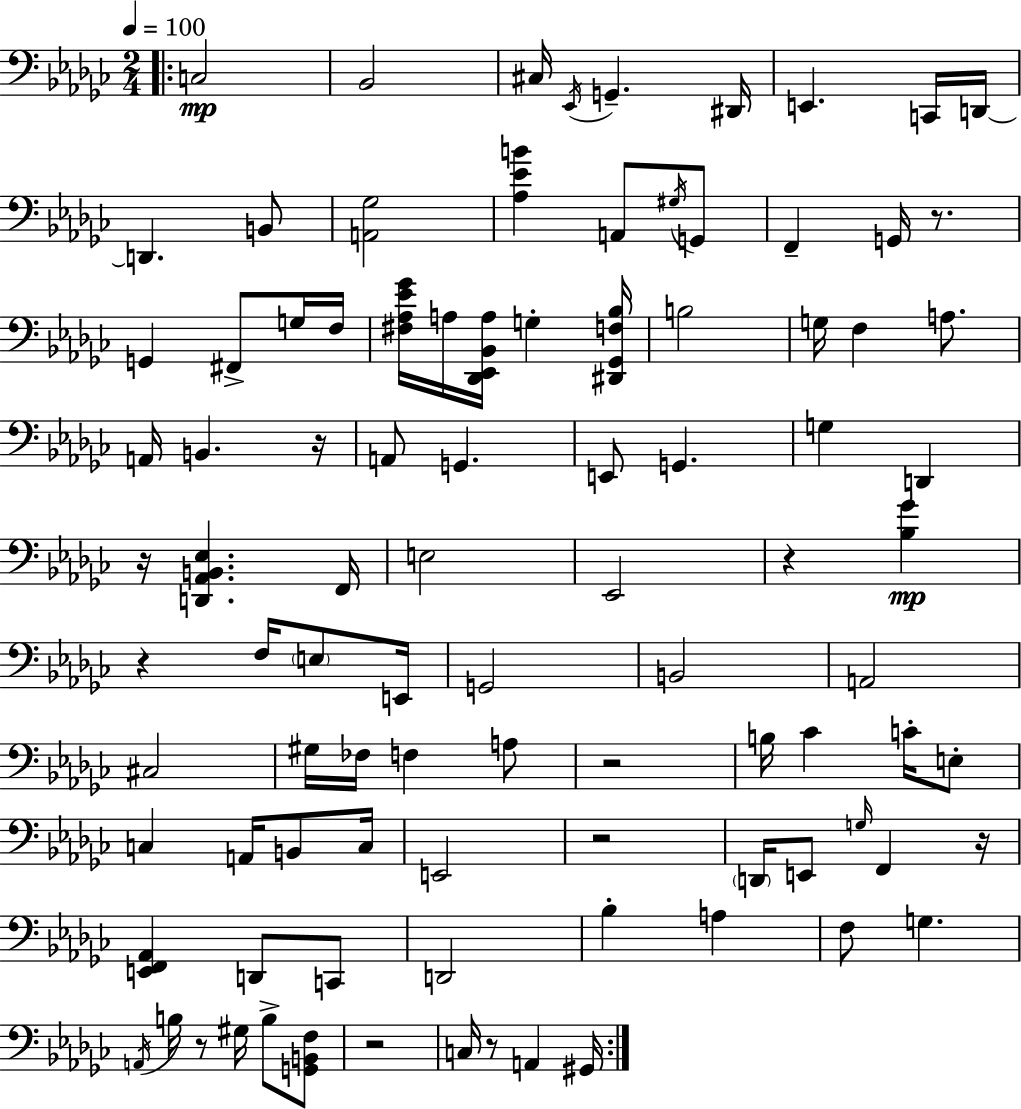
C3/h Bb2/h C#3/s {Eb2/s} G2/q. D#2/s E2/q. C2/s D2/s D2/q. B2/e [A2,Gb3]/h [Ab3,Eb4,B4]/q A2/e {G#3/s} G2/e F2/q G2/s R/e. G2/q F#2/e G3/s F3/s [F#3,Ab3,Eb4,Gb4]/s A3/s [Db2,Eb2,Bb2,A3]/s G3/q [D#2,Gb2,F3,Bb3]/s B3/h G3/s F3/q A3/e. A2/s B2/q. R/s A2/e G2/q. E2/e G2/q. G3/q D2/q R/s [D2,Ab2,B2,Eb3]/q. F2/s E3/h Eb2/h R/q [Bb3,Gb4]/q R/q F3/s E3/e E2/s G2/h B2/h A2/h C#3/h G#3/s Fb3/s F3/q A3/e R/h B3/s Cb4/q C4/s E3/e C3/q A2/s B2/e C3/s E2/h R/h D2/s E2/e {G3/s} F2/q R/s [E2,F2,Ab2]/q D2/e C2/e D2/h Bb3/q A3/q F3/e G3/q. {A2/s} B3/s R/e G#3/s B3/e [G2,B2,F3]/e R/h C3/s R/e A2/q G#2/s